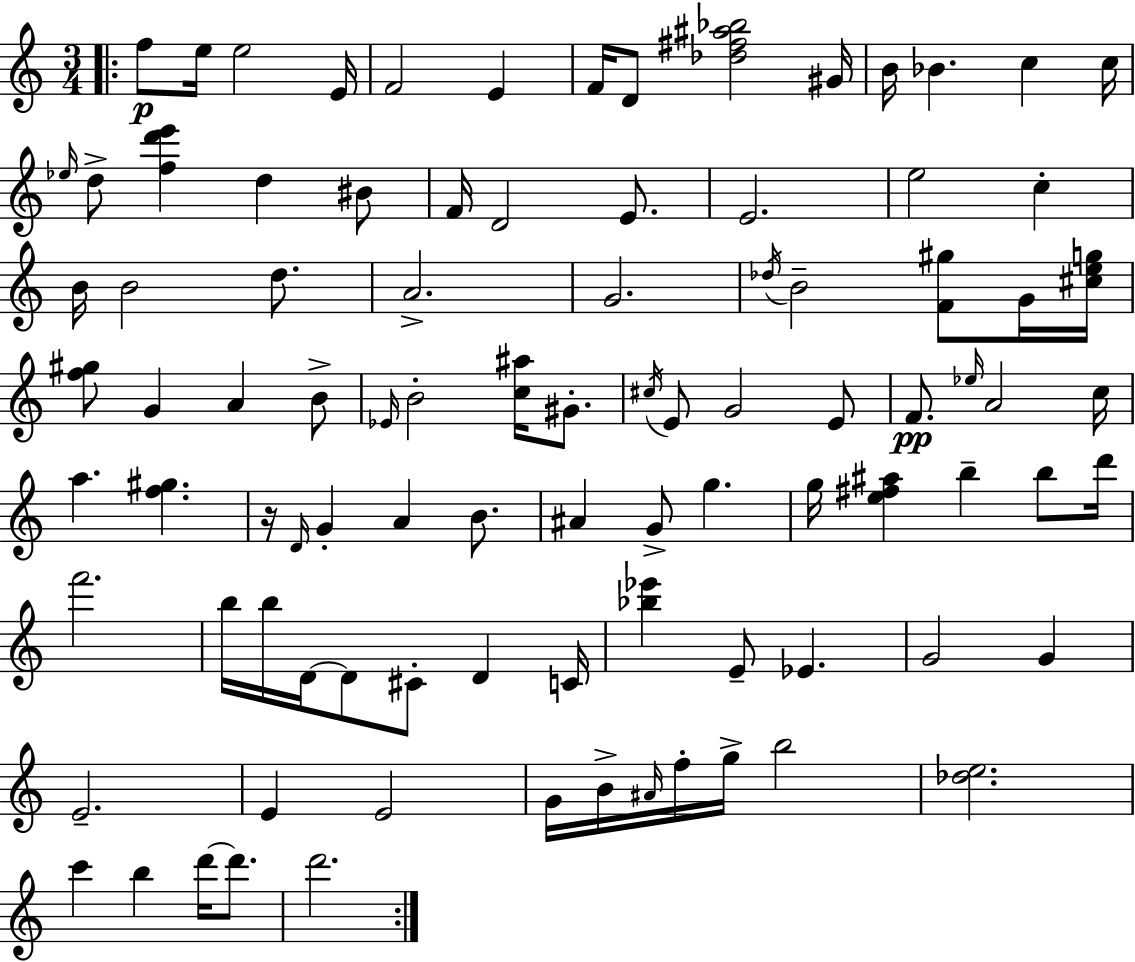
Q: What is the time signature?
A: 3/4